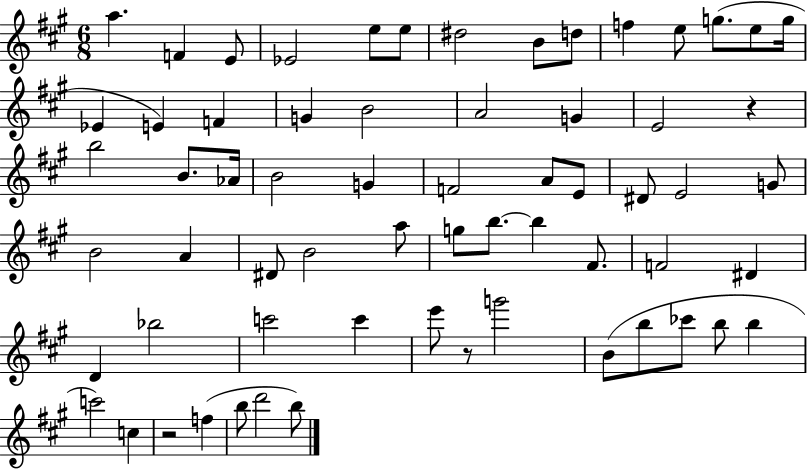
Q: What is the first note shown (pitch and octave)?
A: A5